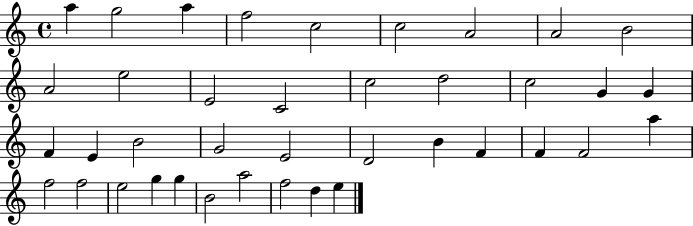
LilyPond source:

{
  \clef treble
  \time 4/4
  \defaultTimeSignature
  \key c \major
  a''4 g''2 a''4 | f''2 c''2 | c''2 a'2 | a'2 b'2 | \break a'2 e''2 | e'2 c'2 | c''2 d''2 | c''2 g'4 g'4 | \break f'4 e'4 b'2 | g'2 e'2 | d'2 b'4 f'4 | f'4 f'2 a''4 | \break f''2 f''2 | e''2 g''4 g''4 | b'2 a''2 | f''2 d''4 e''4 | \break \bar "|."
}